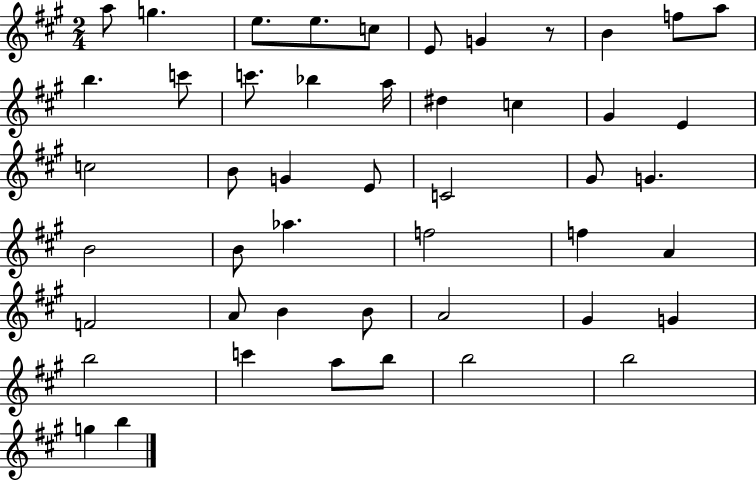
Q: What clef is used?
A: treble